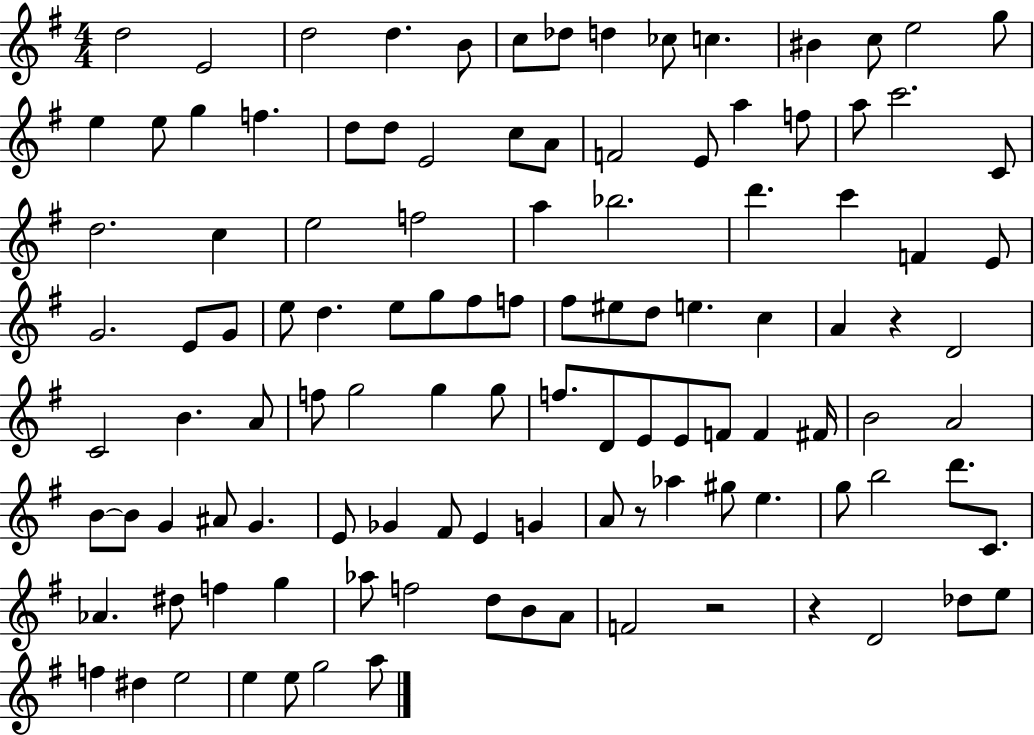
{
  \clef treble
  \numericTimeSignature
  \time 4/4
  \key g \major
  d''2 e'2 | d''2 d''4. b'8 | c''8 des''8 d''4 ces''8 c''4. | bis'4 c''8 e''2 g''8 | \break e''4 e''8 g''4 f''4. | d''8 d''8 e'2 c''8 a'8 | f'2 e'8 a''4 f''8 | a''8 c'''2. c'8 | \break d''2. c''4 | e''2 f''2 | a''4 bes''2. | d'''4. c'''4 f'4 e'8 | \break g'2. e'8 g'8 | e''8 d''4. e''8 g''8 fis''8 f''8 | fis''8 eis''8 d''8 e''4. c''4 | a'4 r4 d'2 | \break c'2 b'4. a'8 | f''8 g''2 g''4 g''8 | f''8. d'8 e'8 e'8 f'8 f'4 fis'16 | b'2 a'2 | \break b'8~ b'8 g'4 ais'8 g'4. | e'8 ges'4 fis'8 e'4 g'4 | a'8 r8 aes''4 gis''8 e''4. | g''8 b''2 d'''8. c'8. | \break aes'4. dis''8 f''4 g''4 | aes''8 f''2 d''8 b'8 a'8 | f'2 r2 | r4 d'2 des''8 e''8 | \break f''4 dis''4 e''2 | e''4 e''8 g''2 a''8 | \bar "|."
}